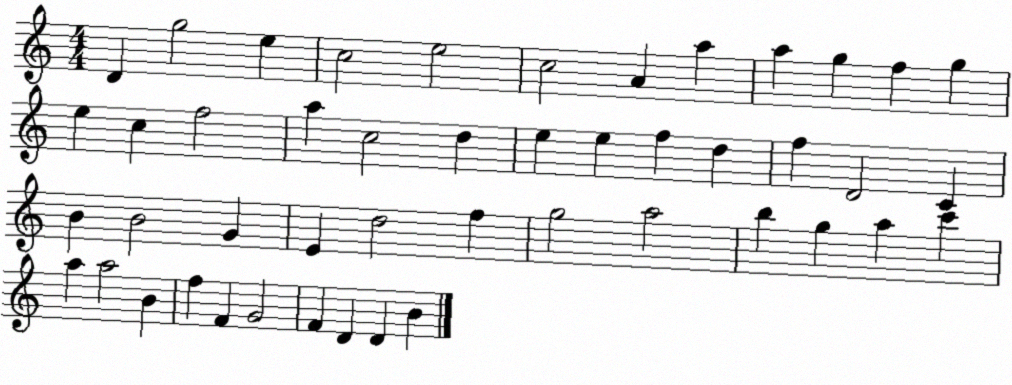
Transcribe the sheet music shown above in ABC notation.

X:1
T:
M:4/4
L:1/8
K:C
D2 g4 e2 | c4 e4 | c4 A2 a2 | a2 g2 f2 g2 |
e2 c2 f4 | a2 c4 d2 | e2 e2 f2 d2 | f2 D4 C2 |
B2 B4 G2 | E2 d4 f2 | g4 a4 | b2 g2 a2 c'2 |
a2 a4 B2 | f2 F2 G4 | F2 D2 D2 B2 |]